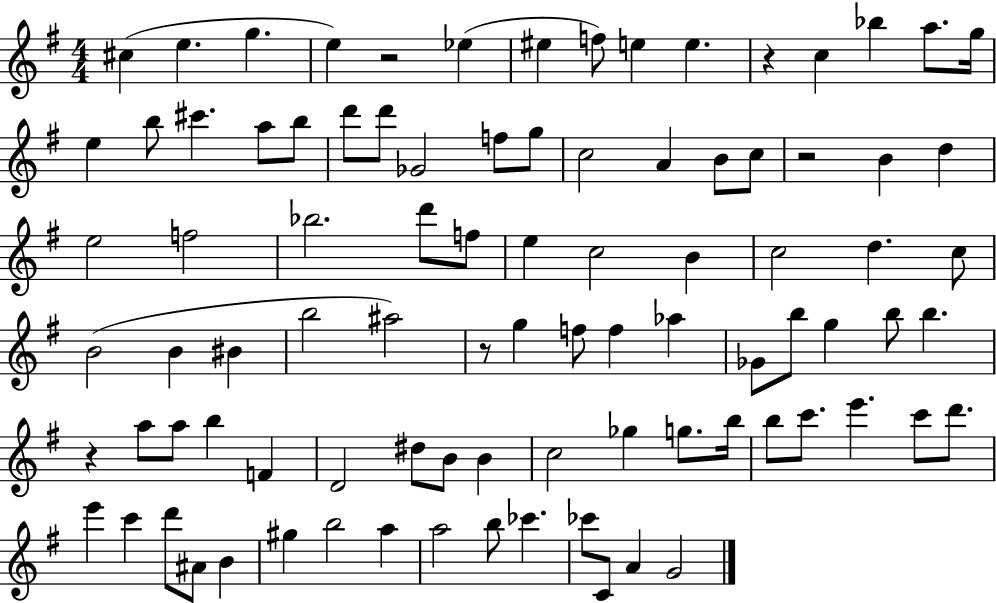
{
  \clef treble
  \numericTimeSignature
  \time 4/4
  \key g \major
  cis''4( e''4. g''4. | e''4) r2 ees''4( | eis''4 f''8) e''4 e''4. | r4 c''4 bes''4 a''8. g''16 | \break e''4 b''8 cis'''4. a''8 b''8 | d'''8 d'''8 ges'2 f''8 g''8 | c''2 a'4 b'8 c''8 | r2 b'4 d''4 | \break e''2 f''2 | bes''2. d'''8 f''8 | e''4 c''2 b'4 | c''2 d''4. c''8 | \break b'2( b'4 bis'4 | b''2 ais''2) | r8 g''4 f''8 f''4 aes''4 | ges'8 b''8 g''4 b''8 b''4. | \break r4 a''8 a''8 b''4 f'4 | d'2 dis''8 b'8 b'4 | c''2 ges''4 g''8. b''16 | b''8 c'''8. e'''4. c'''8 d'''8. | \break e'''4 c'''4 d'''8 ais'8 b'4 | gis''4 b''2 a''4 | a''2 b''8 ces'''4. | ces'''8 c'8 a'4 g'2 | \break \bar "|."
}